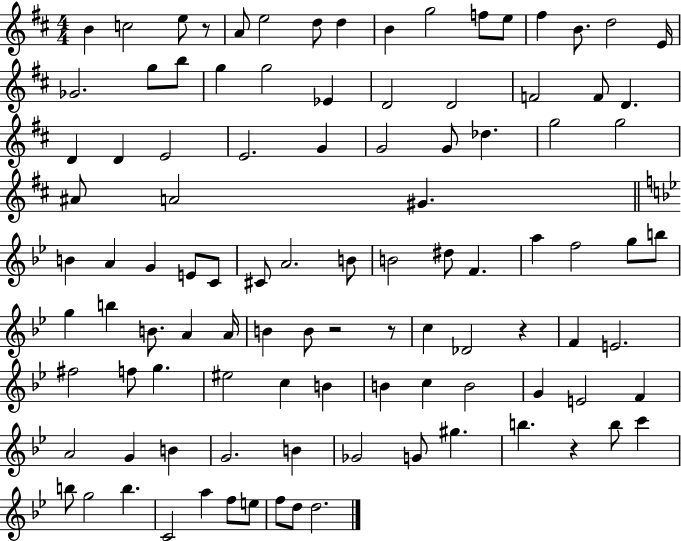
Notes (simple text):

B4/q C5/h E5/e R/e A4/e E5/h D5/e D5/q B4/q G5/h F5/e E5/e F#5/q B4/e. D5/h E4/s Gb4/h. G5/e B5/e G5/q G5/h Eb4/q D4/h D4/h F4/h F4/e D4/q. D4/q D4/q E4/h E4/h. G4/q G4/h G4/e Db5/q. G5/h G5/h A#4/e A4/h G#4/q. B4/q A4/q G4/q E4/e C4/e C#4/e A4/h. B4/e B4/h D#5/e F4/q. A5/q F5/h G5/e B5/e G5/q B5/q B4/e. A4/q A4/s B4/q B4/e R/h R/e C5/q Db4/h R/q F4/q E4/h. F#5/h F5/e G5/q. E#5/h C5/q B4/q B4/q C5/q B4/h G4/q E4/h F4/q A4/h G4/q B4/q G4/h. B4/q Gb4/h G4/e G#5/q. B5/q. R/q B5/e C6/q B5/e G5/h B5/q. C4/h A5/q F5/e E5/e F5/e D5/e D5/h.